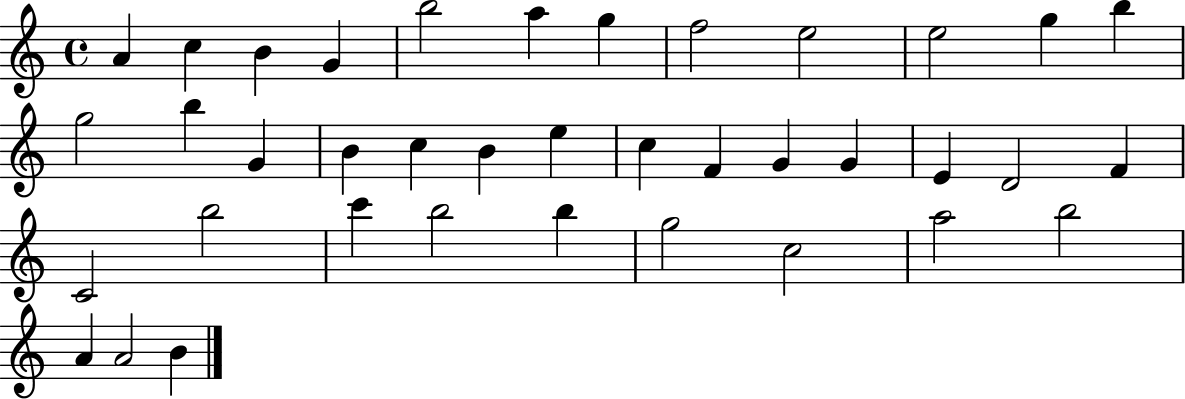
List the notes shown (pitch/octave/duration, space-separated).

A4/q C5/q B4/q G4/q B5/h A5/q G5/q F5/h E5/h E5/h G5/q B5/q G5/h B5/q G4/q B4/q C5/q B4/q E5/q C5/q F4/q G4/q G4/q E4/q D4/h F4/q C4/h B5/h C6/q B5/h B5/q G5/h C5/h A5/h B5/h A4/q A4/h B4/q